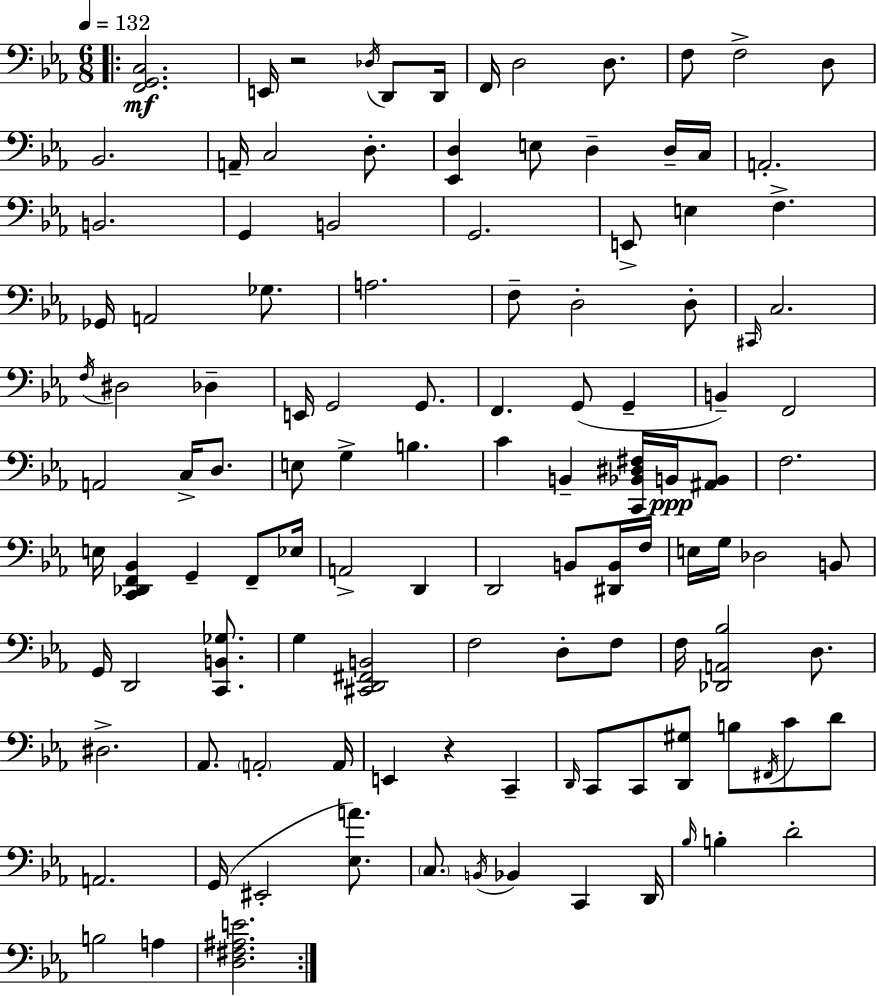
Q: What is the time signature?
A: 6/8